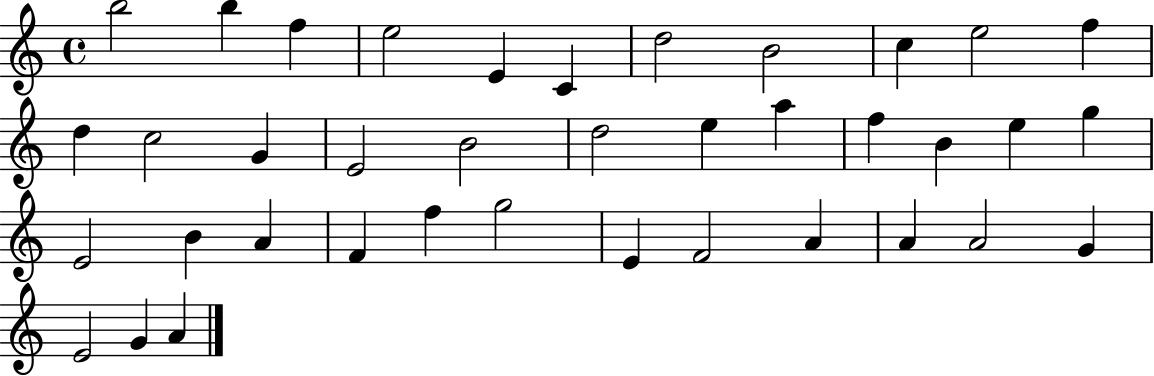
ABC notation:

X:1
T:
M:C
L:1/8
K:C
b4 b2 f2 | e4 E2 C2 | d4 B4 | c2 e4 f2 |
d2 c4 G2 | E4 B4 | d4 e2 a2 | f2 B2 e2 g2 |
E4 B2 A2 | F2 f2 g4 | E2 F4 A2 | A2 A4 G2 |
E4 G2 A2 |]